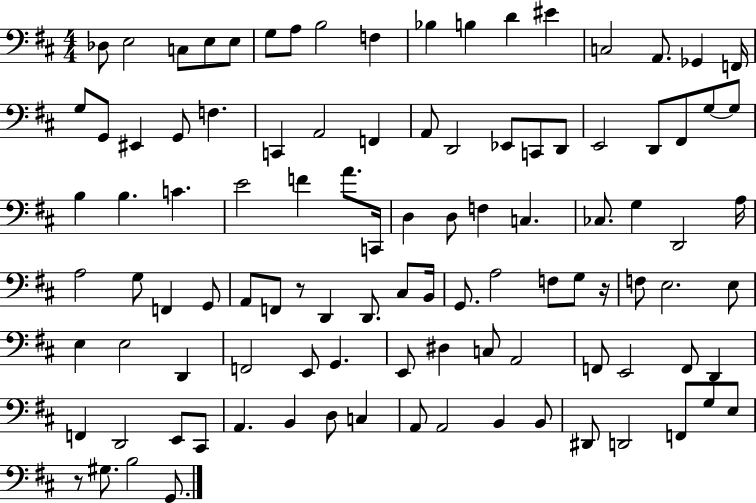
{
  \clef bass
  \numericTimeSignature
  \time 4/4
  \key d \major
  des8 e2 c8 e8 e8 | g8 a8 b2 f4 | bes4 b4 d'4 eis'4 | c2 a,8. ges,4 f,16 | \break g8 g,8 eis,4 g,8 f4. | c,4 a,2 f,4 | a,8 d,2 ees,8 c,8 d,8 | e,2 d,8 fis,8 g8~ g8 | \break b4 b4. c'4. | e'2 f'4 a'8. c,16 | d4 d8 f4 c4. | ces8. g4 d,2 a16 | \break a2 g8 f,4 g,8 | a,8 f,8 r8 d,4 d,8. cis8 b,16 | g,8. a2 f8 g8 r16 | f8 e2. e8 | \break e4 e2 d,4 | f,2 e,8 g,4. | e,8 dis4 c8 a,2 | f,8 e,2 f,8 d,4 | \break f,4 d,2 e,8 cis,8 | a,4. b,4 d8 c4 | a,8 a,2 b,4 b,8 | dis,8 d,2 f,8 g8 e8 | \break r8 gis8. b2 g,8. | \bar "|."
}